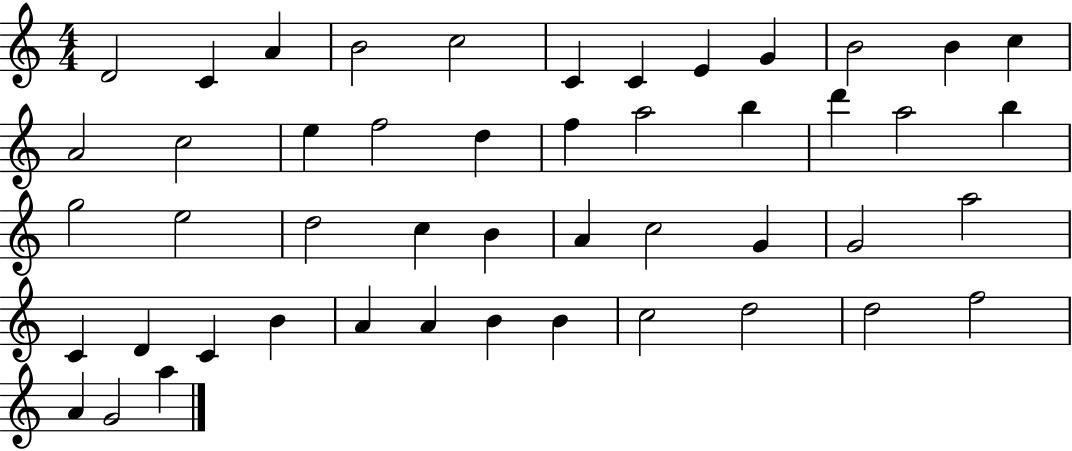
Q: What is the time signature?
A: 4/4